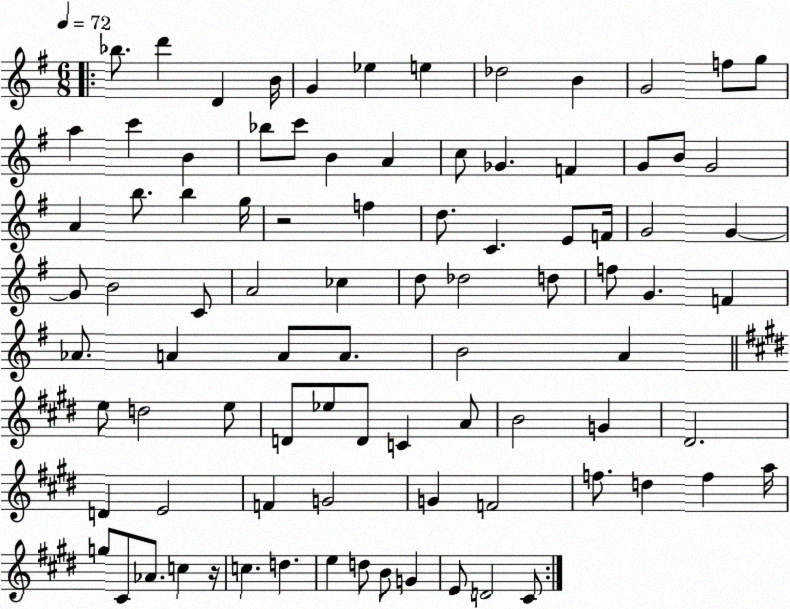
X:1
T:
M:6/8
L:1/8
Q:1/4=72
K:G
|: _b3/2 d'2 D2 =B/2 | G2 _e2 =e2 | _d4 B2 | G4 =f g |
a2 c'2 B2 | _b c' =B2 A2 | c _G3 =F2 | G B G4 |
A2 b3/2 b2 g/2 | z4 =f2 | d3/2 C3 E =F/2 | G4 G2- |
G B4 C | A4 _c2 | d _d4 =d | =f G3 =F2 |
_A3/2 =A2 =A =A3/2 | B4 A2 ||
K:E
e =d4 e | =D _e =D =C2 A | B4 =G2 | D6 |
=D2 E4 | =F2 =G4 | =G2 =F4 | =f3/2 =d2 =f2 a/2 |
=g C _A3/2 =c2 z/2 | =c3 =d3 | e2 =d B =G2 | E =D4 C :|